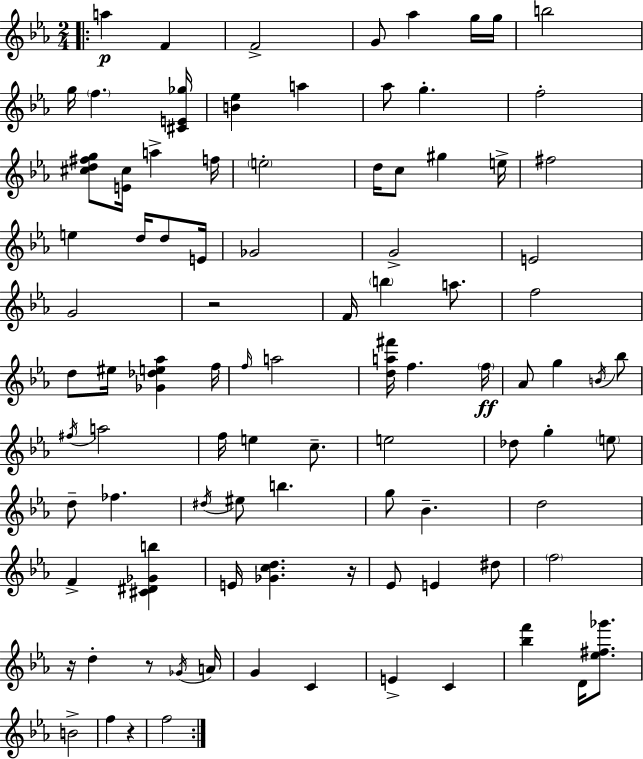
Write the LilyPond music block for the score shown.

{
  \clef treble
  \numericTimeSignature
  \time 2/4
  \key ees \major
  \repeat volta 2 { \bar ".|:" a''4\p f'4 | f'2-> | g'8 aes''4 g''16 g''16 | b''2 | \break g''16 \parenthesize f''4. <cis' e' ges''>16 | <b' ees''>4 a''4 | aes''8 g''4.-. | f''2-. | \break <cis'' d'' fis'' g''>8 <e' cis''>16 a''4-> f''16 | \parenthesize e''2-. | d''16 c''8 gis''4 e''16-> | fis''2 | \break e''4 d''16 d''8 e'16 | ges'2 | g'2-> | e'2 | \break g'2 | r2 | f'16 \parenthesize b''4 a''8. | f''2 | \break d''8 eis''16 <ges' des'' e'' aes''>4 f''16 | \grace { f''16 } a''2 | <d'' a'' fis'''>16 f''4. \parenthesize f''16\ff | aes'8 g''4 \acciaccatura { b'16 } bes''8 | \break \acciaccatura { fis''16 } a''2 | f''16 e''4 c''8.-- | e''2 | des''8 g''4-. \parenthesize e''8 | \break d''8-- fes''4. | \acciaccatura { dis''16 } eis''8 b''4. | g''8 bes'4.-- | d''2 | \break f'4-> <cis' dis' ges' b''>4 | e'16 <ges' c'' d''>4. r16 | ees'8 e'4 dis''8 | \parenthesize f''2 | \break r16 d''4-. r8 \acciaccatura { ges'16 } a'16 | g'4 c'4 | e'4-> c'4 | <bes'' f'''>4 d'16 <ees'' fis'' ges'''>8. | \break b'2-> | f''4 r4 | f''2 | }
}